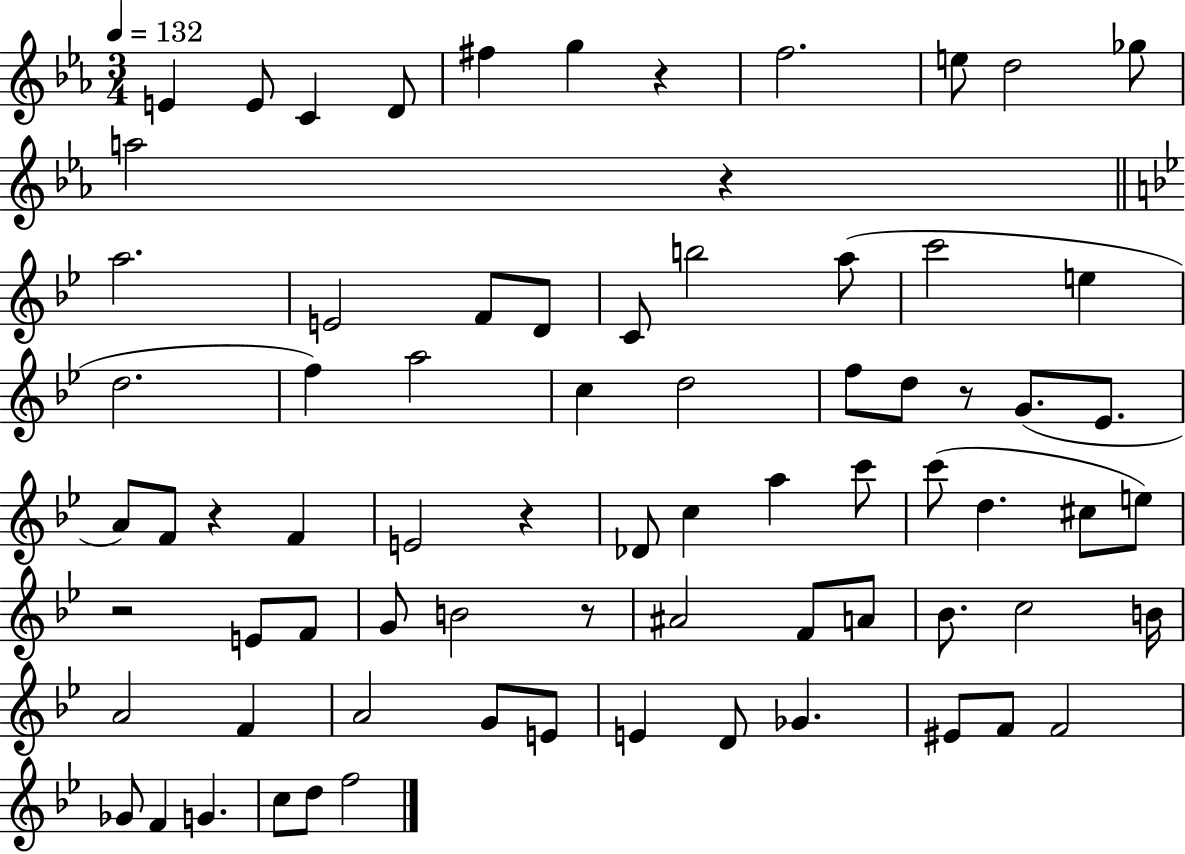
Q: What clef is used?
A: treble